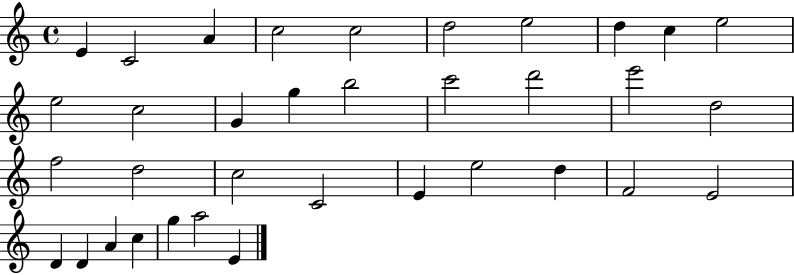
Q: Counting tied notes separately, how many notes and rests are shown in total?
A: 35